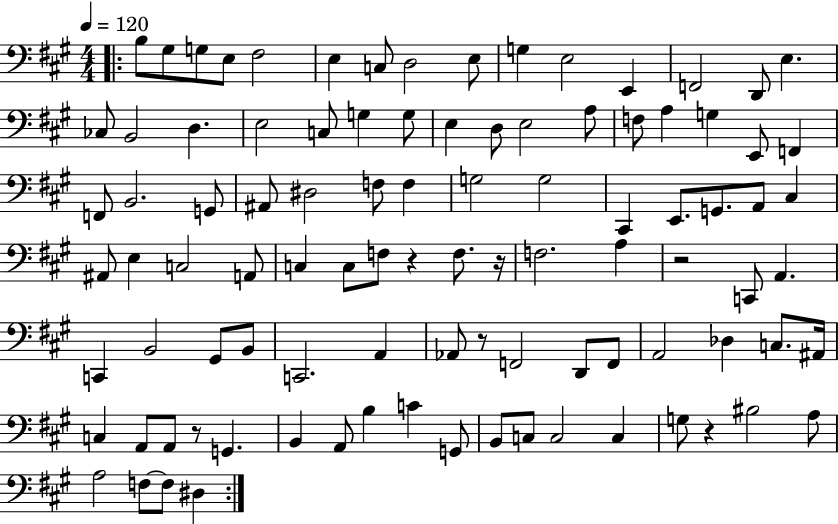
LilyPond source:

{
  \clef bass
  \numericTimeSignature
  \time 4/4
  \key a \major
  \tempo 4 = 120
  \repeat volta 2 { \bar ".|:" b8 gis8 g8 e8 fis2 | e4 c8 d2 e8 | g4 e2 e,4 | f,2 d,8 e4. | \break ces8 b,2 d4. | e2 c8 g4 g8 | e4 d8 e2 a8 | f8 a4 g4 e,8 f,4 | \break f,8 b,2. g,8 | ais,8 dis2 f8 f4 | g2 g2 | cis,4 e,8. g,8. a,8 cis4 | \break ais,8 e4 c2 a,8 | c4 c8 f8 r4 f8. r16 | f2. a4 | r2 c,8 a,4. | \break c,4 b,2 gis,8 b,8 | c,2. a,4 | aes,8 r8 f,2 d,8 f,8 | a,2 des4 c8. ais,16 | \break c4 a,8 a,8 r8 g,4. | b,4 a,8 b4 c'4 g,8 | b,8 c8 c2 c4 | g8 r4 bis2 a8 | \break a2 f8~ f8 dis4 | }
}